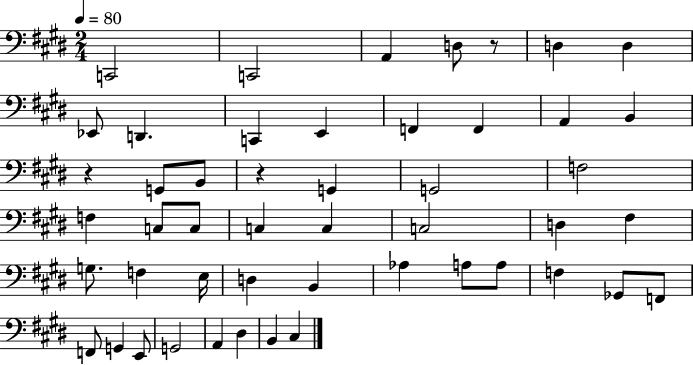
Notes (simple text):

C2/h C2/h A2/q D3/e R/e D3/q D3/q Eb2/e D2/q. C2/q E2/q F2/q F2/q A2/q B2/q R/q G2/e B2/e R/q G2/q G2/h F3/h F3/q C3/e C3/e C3/q C3/q C3/h D3/q F#3/q G3/e. F3/q E3/s D3/q B2/q Ab3/q A3/e A3/e F3/q Gb2/e F2/e F2/e G2/q E2/e G2/h A2/q D#3/q B2/q C#3/q